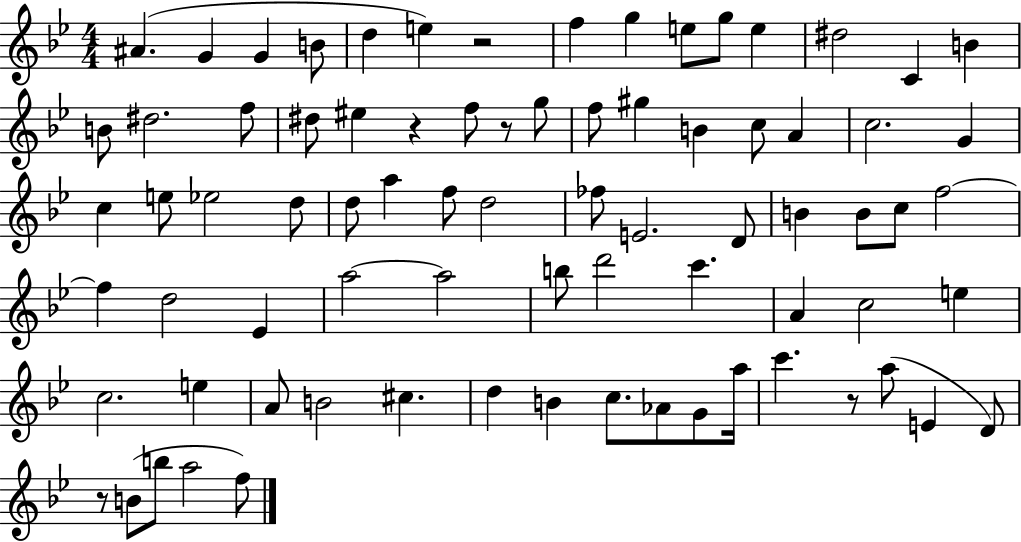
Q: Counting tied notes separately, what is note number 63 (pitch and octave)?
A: Ab4